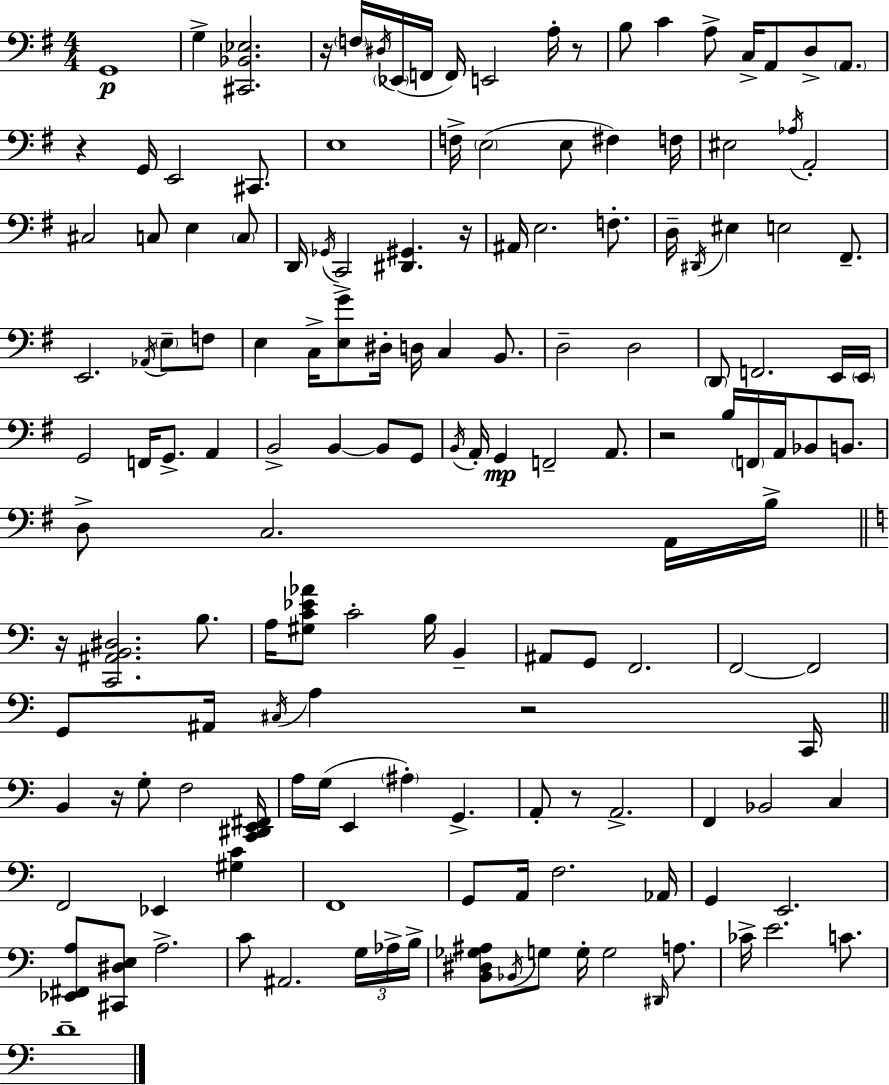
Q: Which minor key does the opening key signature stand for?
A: E minor